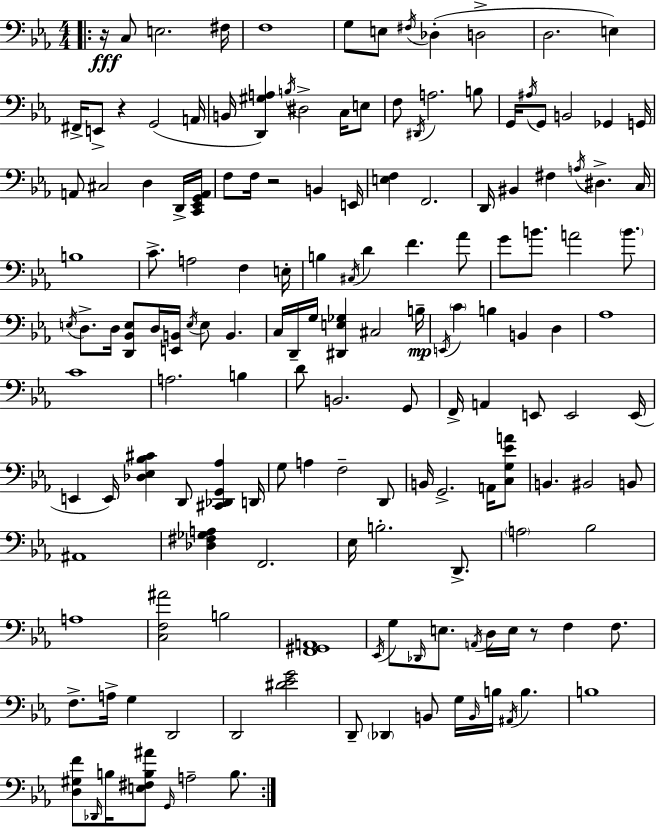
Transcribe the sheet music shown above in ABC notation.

X:1
T:
M:4/4
L:1/8
K:Eb clef=bass
|: !fff!z/2 C, =E,6 ^F,/2 | F,8 | G, =E, {/^F,/2} (._D,2 !accent!=D,4 | D,6 =E,2) |
!accent!^F,,/2 !accent!=E,, z2 (G,,4 =A,,/2 | =B,,/2 [D,,^G,=A,]2) {/=B,/2} !accent!^D,4 C,/2 =E, | F, {/^D,,/2} =A,6 =B, | G,,/2 {/^A,/2} G,, =B,,4 _G,,2 =G,,/2 |
=A,, ^C,4 D,2 !accent!D,,/2 [=C,,E,,G,,=A,,]/2 | F, F,/2 z4 =B,,2 =E,,/2 | [=E,F,]2 F,,6 | D,,/2 ^B,,2 ^F,2 {/=A,/2} !accent!^D,3 C,/2 |
=B,8 | !accent!C3/2 =A,4 F,2 .=E,/2 | =B,2 {/^C,/2} D2 F3 A | G =B3/2 =A4 =B3/2 |
{/=E,/2} !accent!D,3/2 D,/2 [D,,B,,=E,] D,/2 [=E,,=B,,]/2 {/=E,/2} =E, =B,,3 | C,/2 !tenuto!D,,/2 G,/2 [^D,,=E,_G,]2 ^C,4 !mp!!tenuto!=B,/2 | {/=E,,/2} C2 =B,2 =B,,2 D,2 | A,8 |
C8 | =A,6 =B,2 | D =B,,6 G,, | !accent!F,,/2 =A,,2 =E,, =E,,4 (=E,,/2 |
=E,,2 =E,,/2) [_D,_E,B,^C]2 =D,, [^C,,_D,,G,,A,]2 =D,,/2 | G, =A,2 !tenuto!F,4 D,, | =B,,/2 !accent!G,,6 =A,,/2 [C,G,E=A] | =B,,3 ^B,,4 =B,, |
^A,,8 | [_D,^F,_G,=A,]2 =F,,6 | E,/2 .=B,6 !accent!D,,3/2 | =A,4 B,4 |
=A,8 | [C,F,^A]4 =B,4 | [F,,^G,,=A,,]8 | {/E,,/2} G, {_D,,/2} =E,3/2 {/=A,,/2} =D,/2 =E,/2 z F,2 F,3/2 |
!accent!F,3/2 !accent!=A,/2 G,2 D,,4 | D,,4 [^DEG]4 | !tenuto!D,, _D,,2 =B,, G,/2 {=B,,/2} =B,/2 {/^A,,/2} =B,3 | =B,8 |
[D,^G,F] {_D,,/2} =B,/2 [=E,^F,=B,^A] {=G,,/2} !tenuto!=A,4 =B,3/2 :|